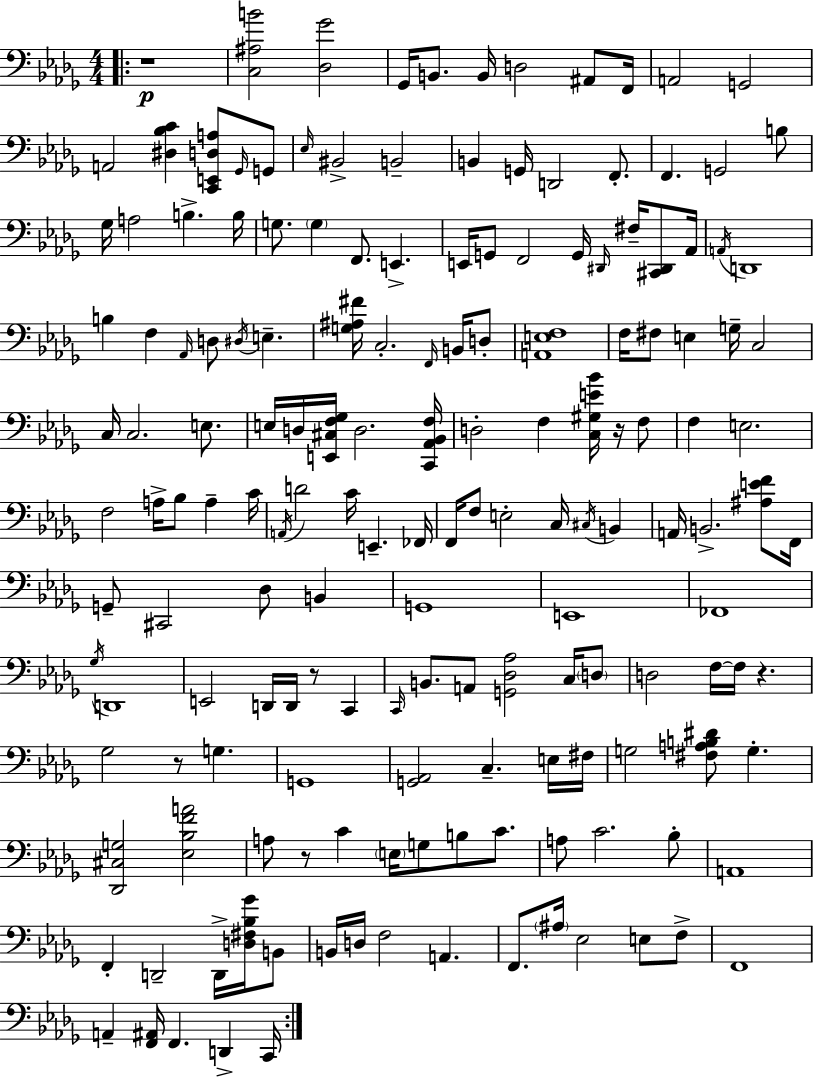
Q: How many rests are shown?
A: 6